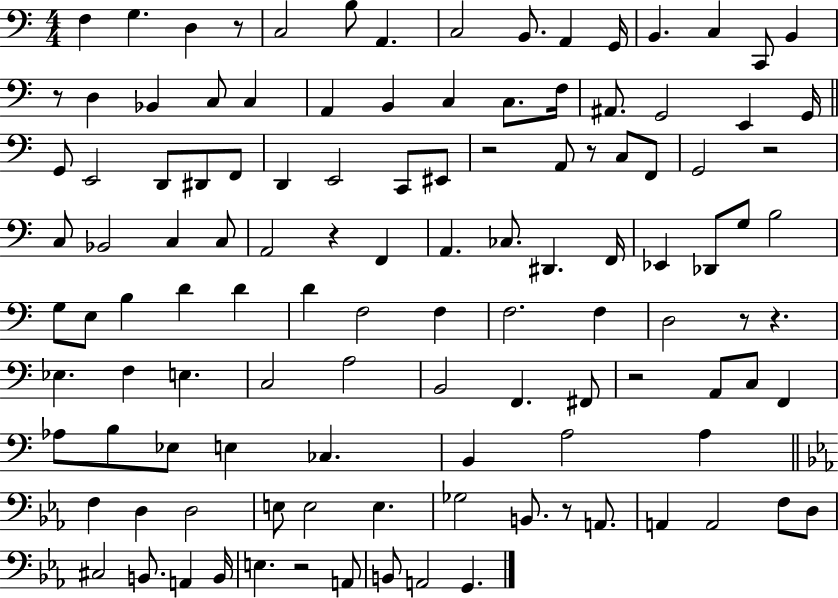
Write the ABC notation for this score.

X:1
T:
M:4/4
L:1/8
K:C clef=bass
F,2 G,3 D,2 z | C,4 B, A,,3 | C,4 B,,3/2 A,,2 G,,/2 | B,,3 C,2 C,, B,,2 |
z D,2 _B,,2 C, C,2 | A,,2 B,,2 C,2 C,3/2 F,/2 | ^A,,3/2 G,,4 E,,2 G,,/2 ||
K:C clef=bass
G,, E,,4 D,, ^D,, F,, | D,,2 E,,4 C,, ^E,, | z4 A,, z C, F,, | G,,4 z4 |
C, _B,,4 C,2 C, | A,,4 z2 F,,2 | A,,3 _C,3/2 ^D,,3 F,,/2 | _E,,2 _D,, G, B,4 |
G, E, B,2 D2 D2 | D2 F,4 F,2 | F,6 F,2 | D,4 z z3 |
_E,3 F,2 =E,3 | C,4 A,4 | B,,4 F,,3 ^F,, | z4 A,, C, F,,2 |
_A, B, _E, =E,2 _C,3 | B,,2 A,4 A,2 ||
K:Cm clef=bass
F,2 D,2 D,4 | =E, =E,4 =E,3 | _G,4 =B,,3/2 z =A,,3/2 | =A,,2 =A,,4 F, D, |
^C,4 =B,,3/2 =A,,2 =B,,/2 | =E,3 z4 =A,, | =B,, =A,,4 G,,3 |]